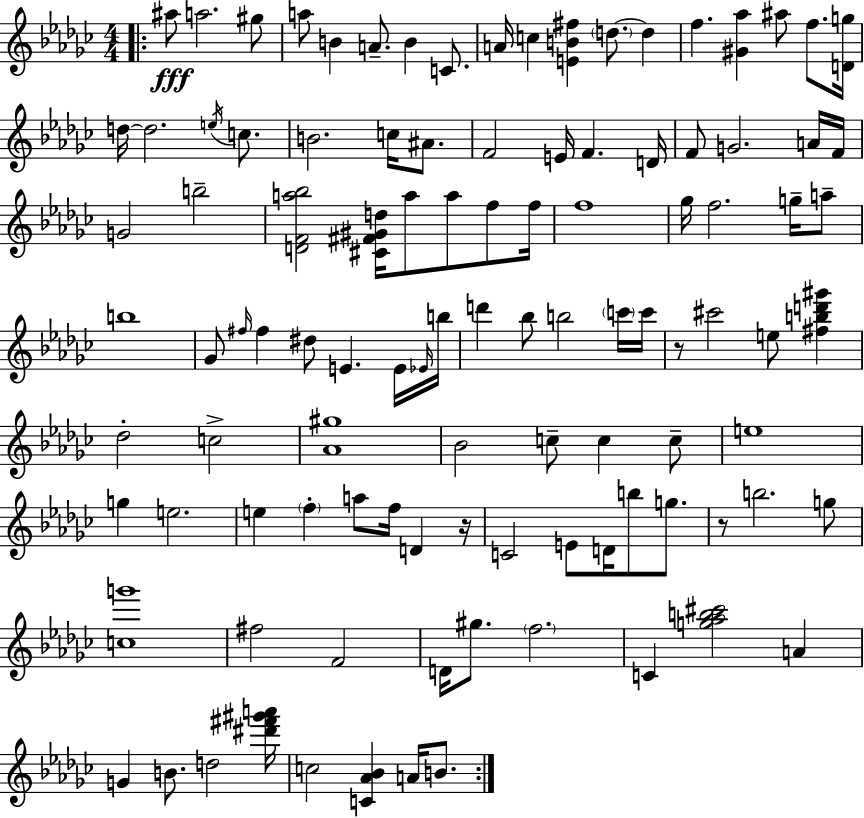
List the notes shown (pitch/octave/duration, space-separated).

A#5/e A5/h. G#5/e A5/e B4/q A4/e. B4/q C4/e. A4/s C5/q [E4,B4,F#5]/q D5/e. D5/q F5/q. [G#4,Ab5]/q A#5/e F5/e. [D4,G5]/s D5/s D5/h. {E5/s} C5/e. B4/h. C5/s A#4/e. F4/h E4/s F4/q. D4/s F4/e G4/h. A4/s F4/s G4/h B5/h [D4,F4,A5,Bb5]/h [C#4,F#4,G#4,D5]/s A5/e A5/e F5/e F5/s F5/w Gb5/s F5/h. G5/s A5/e B5/w Gb4/e {F#5/s} F#5/q D#5/e E4/q. E4/s {Eb4/s} B5/s D6/q Bb5/e B5/h C6/s C6/s R/e C#6/h E5/e [F#5,B5,D6,G#6]/q Db5/h C5/h [Ab4,G#5]/w Bb4/h C5/e C5/q C5/e E5/w G5/q E5/h. E5/q F5/q A5/e F5/s D4/q R/s C4/h E4/e D4/s B5/e G5/e. R/e B5/h. G5/e [C5,G6]/w F#5/h F4/h D4/s G#5/e. F5/h. C4/q [G5,Ab5,B5,C#6]/h A4/q G4/q B4/e. D5/h [D#6,F#6,G#6,A6]/s C5/h [C4,Ab4,Bb4]/q A4/s B4/e.